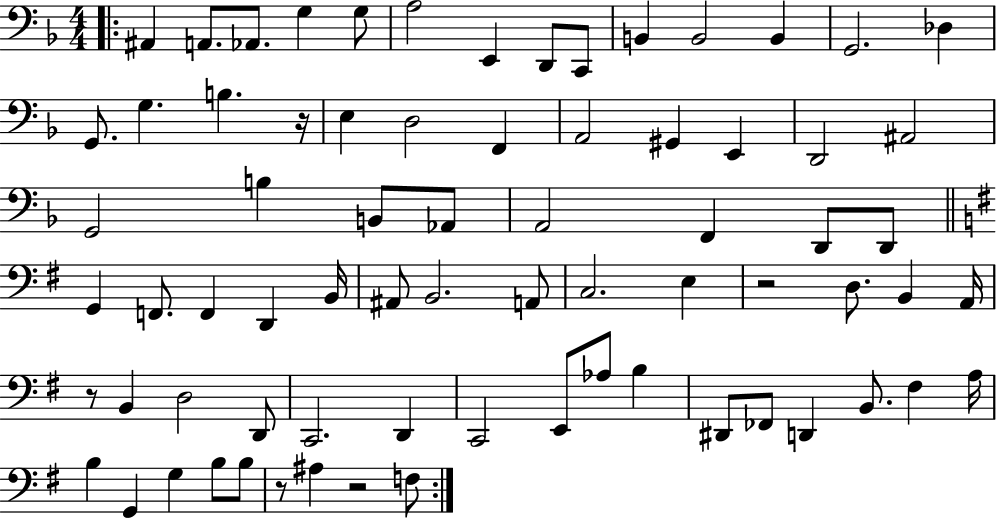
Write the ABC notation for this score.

X:1
T:
M:4/4
L:1/8
K:F clef=bass
|: ^A,,2 =A,,3/2 _A,,3/2 G,2 G, | A,4 E,,2 D,, C,, | =B,,2 =B,,4 =B,,2 | G,,6 _D,2 |
G,,3/2 G,3 =B,3 z/2 | E,2 D,4 F,,2 | A,,4 ^G,,2 E,,2 | D,,4 ^A,,4 |
G,,4 =B,2 =B,, _A,, | A,,4 F,,2 D,, D,, ||
K:G clef=bass
G,,2 =F,,3/2 =F,,2 D,,2 B,,/2 | ^A,, B,,6 =A,, | C,6 E,2 | z4 D,3/2 B,,2 A,,/2 |
z B,,2 D,4 D,, | C,,6 D,,2 | C,,4 E,, _A, B,2 | ^D,, _F,, =D,,2 B,,3/2 ^F,2 A,/2 |
B,2 G,,2 G,2 B, B, | z ^A,2 z4 =F, :|